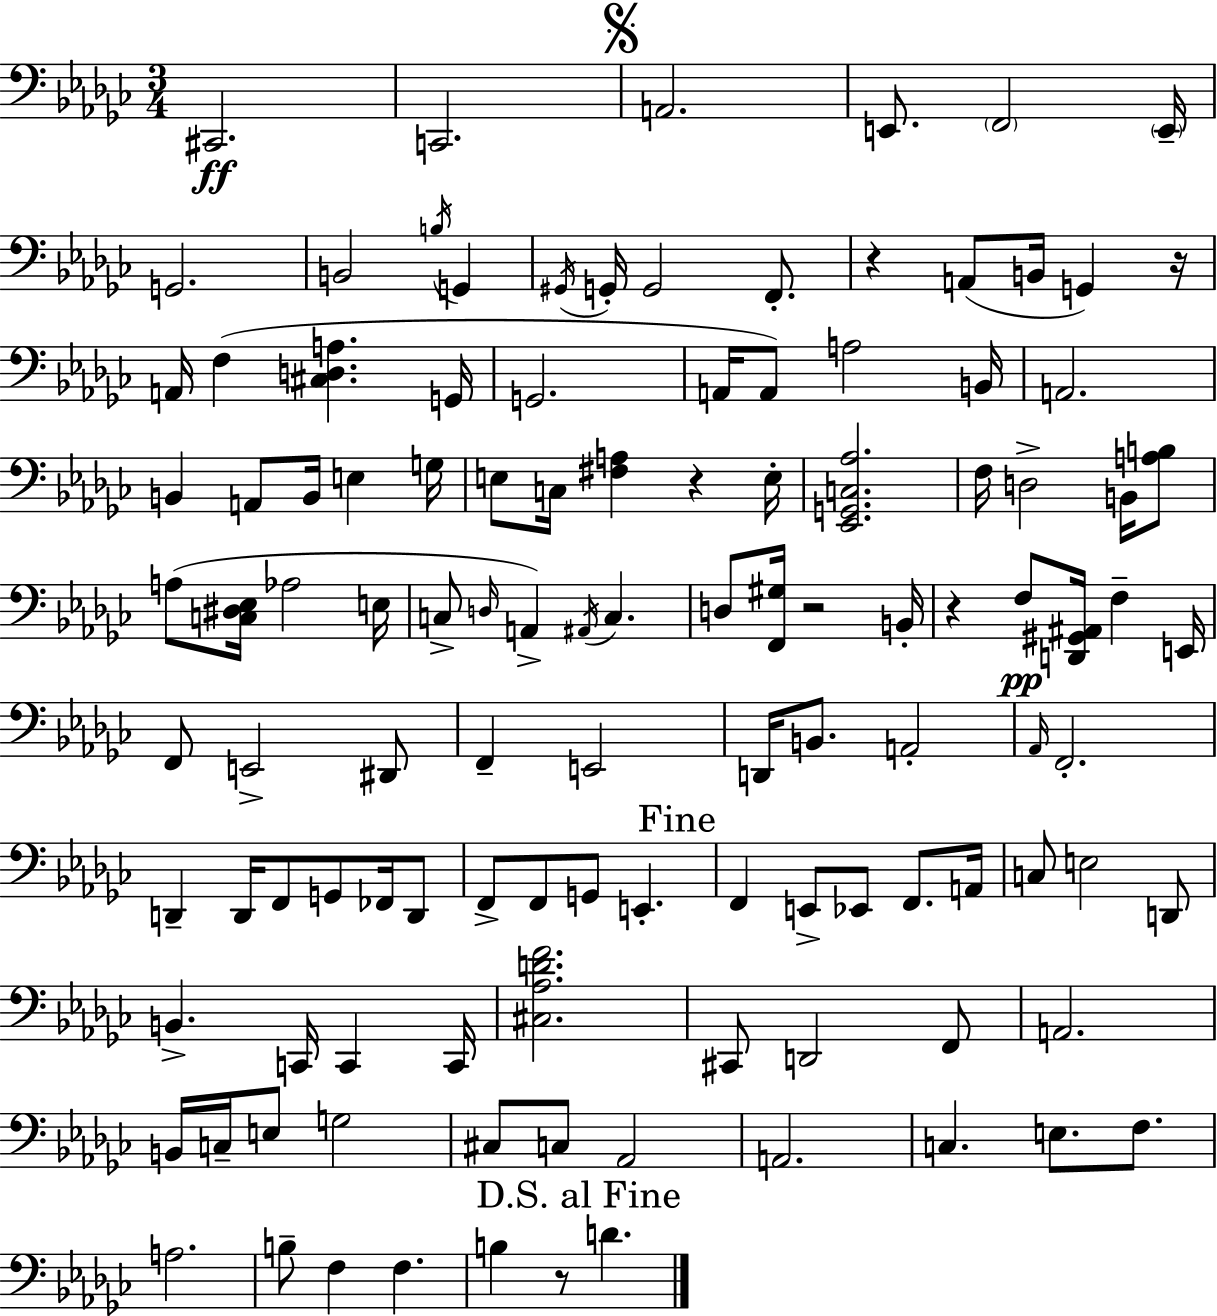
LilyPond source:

{
  \clef bass
  \numericTimeSignature
  \time 3/4
  \key ees \minor
  cis,2.\ff | c,2. | \mark \markup { \musicglyph "scripts.segno" } a,2. | e,8. \parenthesize f,2 \parenthesize e,16-- | \break g,2. | b,2 \acciaccatura { b16 } g,4 | \acciaccatura { gis,16 } g,16-. g,2 f,8.-. | r4 a,8( b,16 g,4) r16 | \break a,16 f4( <cis d a>4. g,16 | g,2. | a,16 a,8) a2 b,16 | a,2. | \break b,4 a,8 b,16 e4 g16 | e8 c16 <fis a>4 r4 e16-. | <ees, g, c aes>2. | f16 d2-> b,16 <a b>8 | \break a8( <c dis ees>16 aes2 e16 | c8-> \grace { d16 }) a,4-> \acciaccatura { ais,16 } c4. | d8 <f, gis>16 r2 b,16-. | r4 f8\pp <d, gis, ais,>16 f4-- e,16 | \break f,8 e,2-> dis,8 | f,4-- e,2 | d,16 b,8. a,2-. | \grace { aes,16 } f,2.-. | \break d,4-- d,16 f,8 g,8 fes,16 d,8 | f,8-> f,8 g,8 e,4.-. | \once \override Score.RehearsalMark.break-visibility = #begin-of-line-invisible \once \override Score.RehearsalMark.self-alignment-X = #RIGHT \mark "Fine" f,4 e,8-> ees,8 f,8. a,16 | c8 e2 d,8 | \break b,4.-> c,16 c,4 c,16 | <cis aes d' f'>2. | cis,8 d,2 f,8 | a,2. | \break b,16 c16-- e8 g2 | cis8 c8 aes,2 | a,2. | c4. e8. f8. | \break a2. | b8-- f4 f4. | b4 r8 d'4. | \once \override Score.RehearsalMark.break-visibility = #begin-of-line-invisible \once \override Score.RehearsalMark.self-alignment-X = #RIGHT \mark "D.S. al Fine" \bar "|."
}